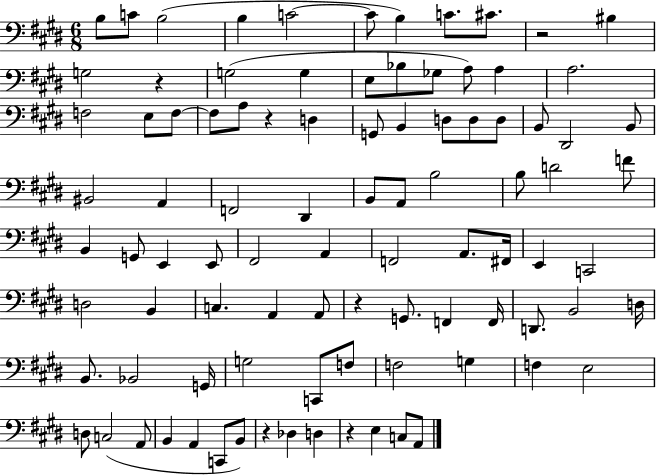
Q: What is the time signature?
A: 6/8